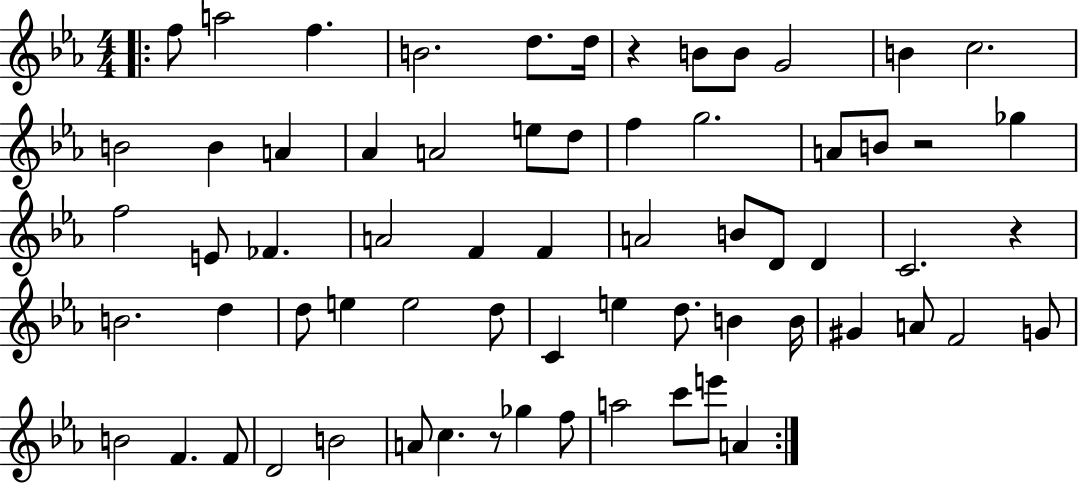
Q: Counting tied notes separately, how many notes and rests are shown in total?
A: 66